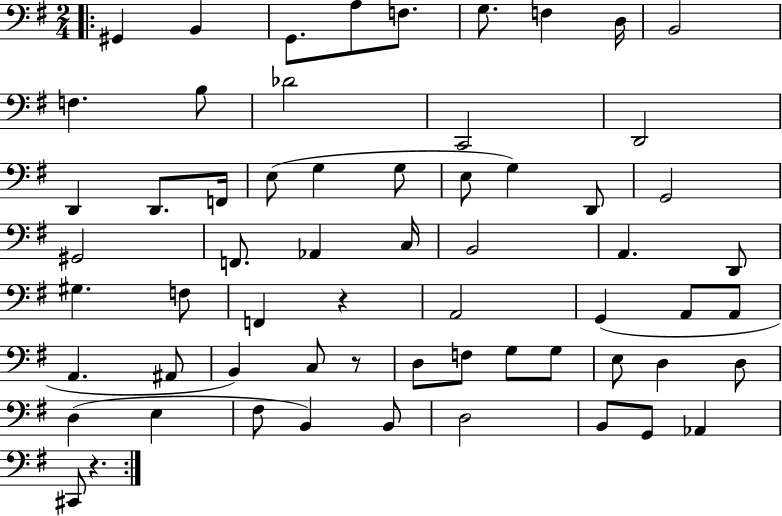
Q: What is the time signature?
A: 2/4